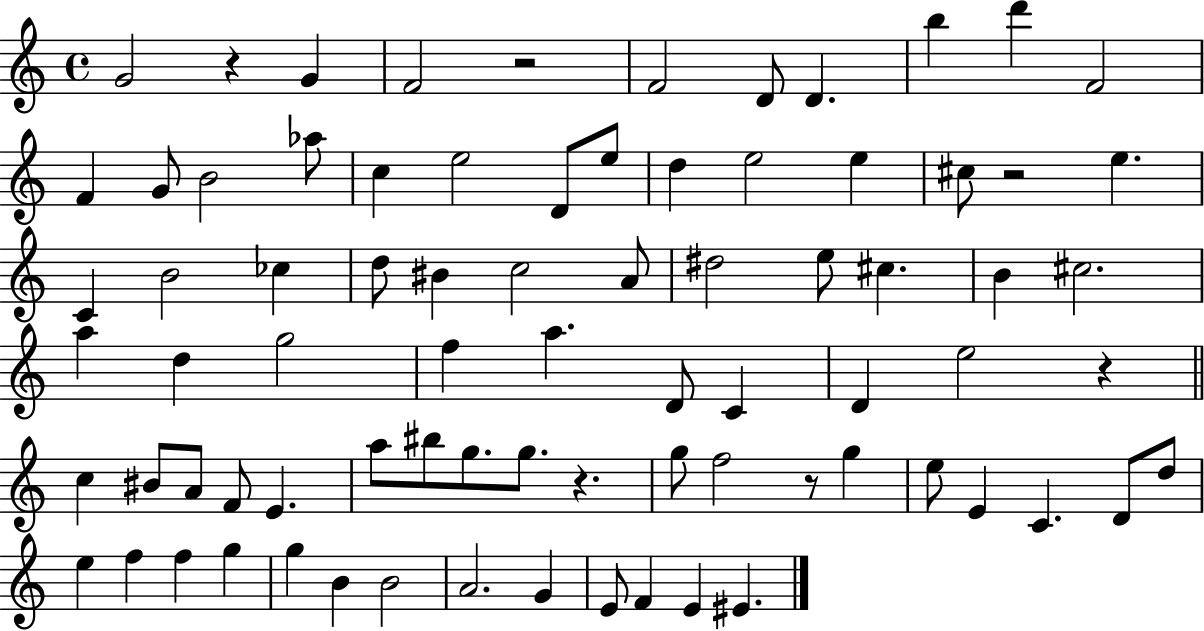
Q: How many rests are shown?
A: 6